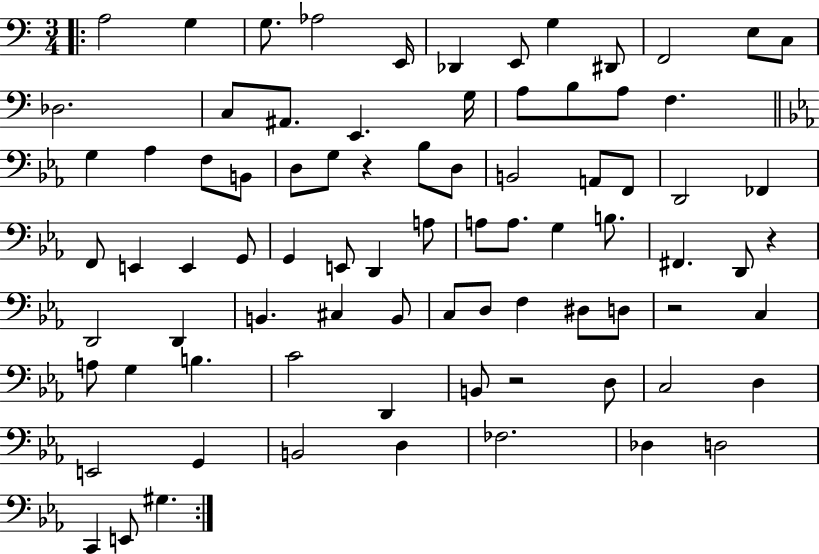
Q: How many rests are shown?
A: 4